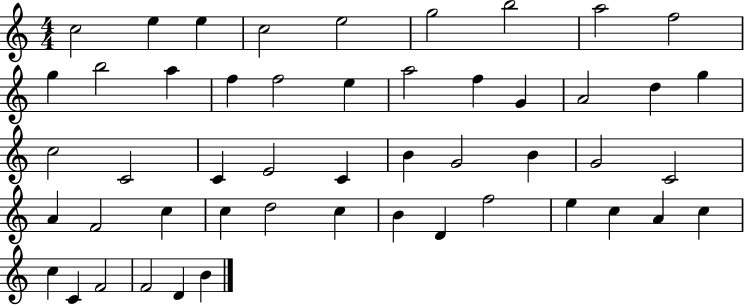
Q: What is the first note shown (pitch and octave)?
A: C5